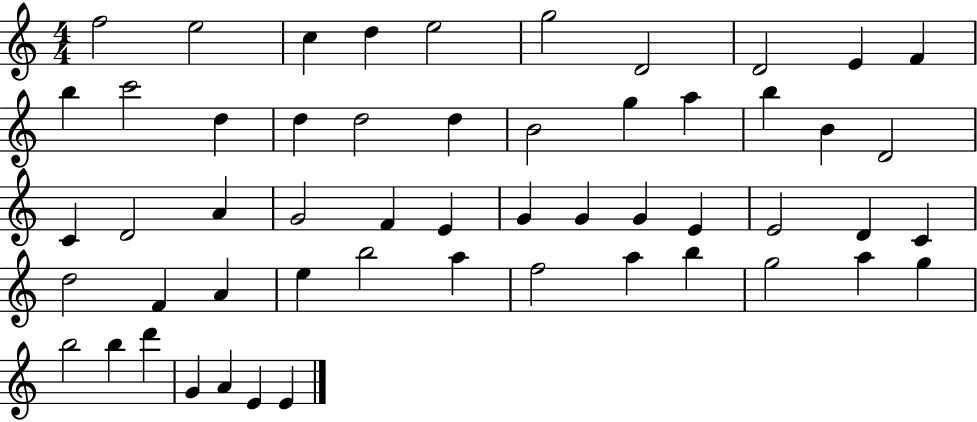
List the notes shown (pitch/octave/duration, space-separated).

F5/h E5/h C5/q D5/q E5/h G5/h D4/h D4/h E4/q F4/q B5/q C6/h D5/q D5/q D5/h D5/q B4/h G5/q A5/q B5/q B4/q D4/h C4/q D4/h A4/q G4/h F4/q E4/q G4/q G4/q G4/q E4/q E4/h D4/q C4/q D5/h F4/q A4/q E5/q B5/h A5/q F5/h A5/q B5/q G5/h A5/q G5/q B5/h B5/q D6/q G4/q A4/q E4/q E4/q